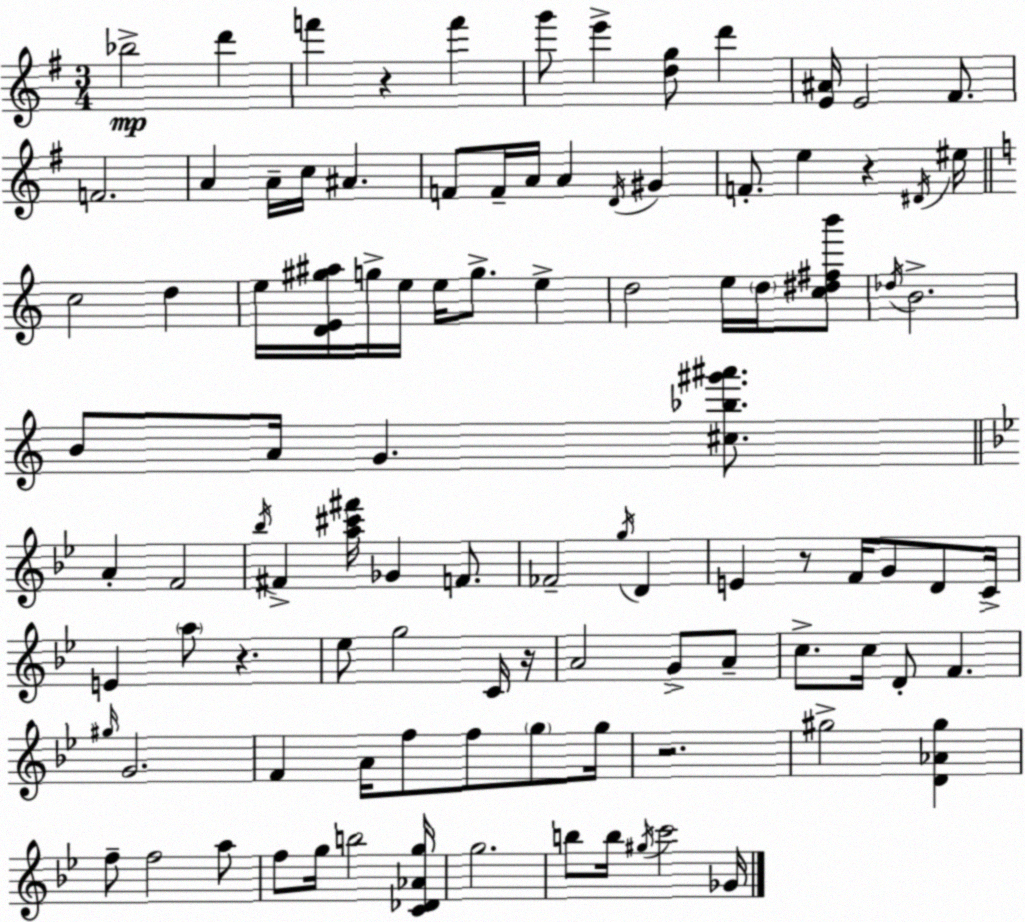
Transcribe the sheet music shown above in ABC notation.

X:1
T:
M:3/4
L:1/8
K:G
!mp!!accent!_b4 d'2 | =f'2 z2 =f'2 | g' !accent!e'2 [dg] d'2 | [E^A]/2 E4 F3/2 |
=F6 | A2 !tenuto!A/2 c/2 ^A3 | =F !tenuto!=F/2 A/2 A2 {/D/2} ^G2 | .=F3/2 e2 z2 {/^D/2} ^e/2 ||
K:C
c4 d2 | e/2 [DE^g^a]/2 !accent!=g/2 e/2 e/2 !accent!=g3/2 !accent!e2 | d4 e/2 d/2 [c^d^fb'] | {/_d/2} !accent!B6 |
B A/2 G3 [^c_b^g'^a']3/2 ||
K:Gm
.A2 F4 | {/b/2} !accent!^F2 [a^c'^f']/2 _G2 =F3/2 | !tenuto!_F4 {/g/2} D2 | =E2 z F/2 G D !accent!C/2 |
=E2 a z3 | e g4 C/2 z/2 | A4 !accent!G !tenuto!A | !accent!c3/2 c/2 .D F3 |
{^g/2} =G6 | F2 A/2 f f g g/2 | z6 | !accent!^g4 [D_A^g]2 |
!tenuto!f f4 a | f g/2 =b4 [C_D_Ag]/2 | g6 | =b =b/2 {/^g/2} c'4 _G/2 |]